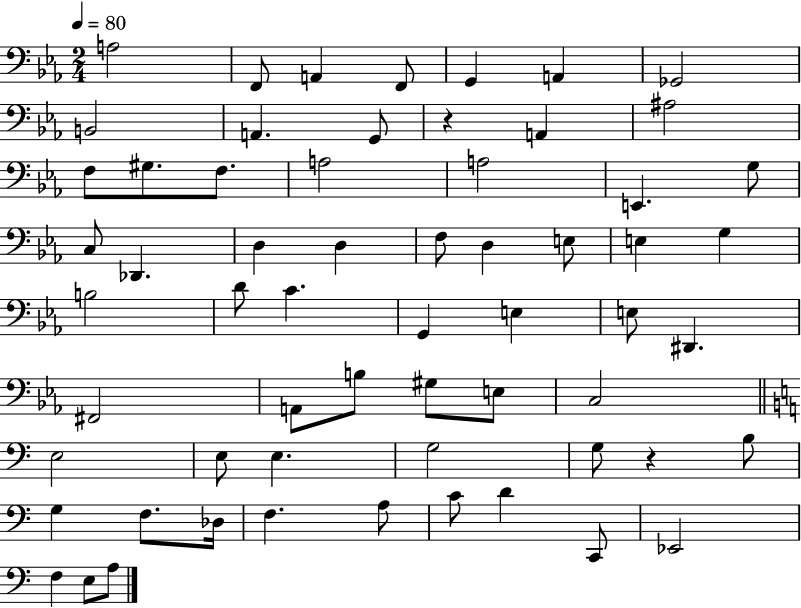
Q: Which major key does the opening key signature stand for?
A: Eb major